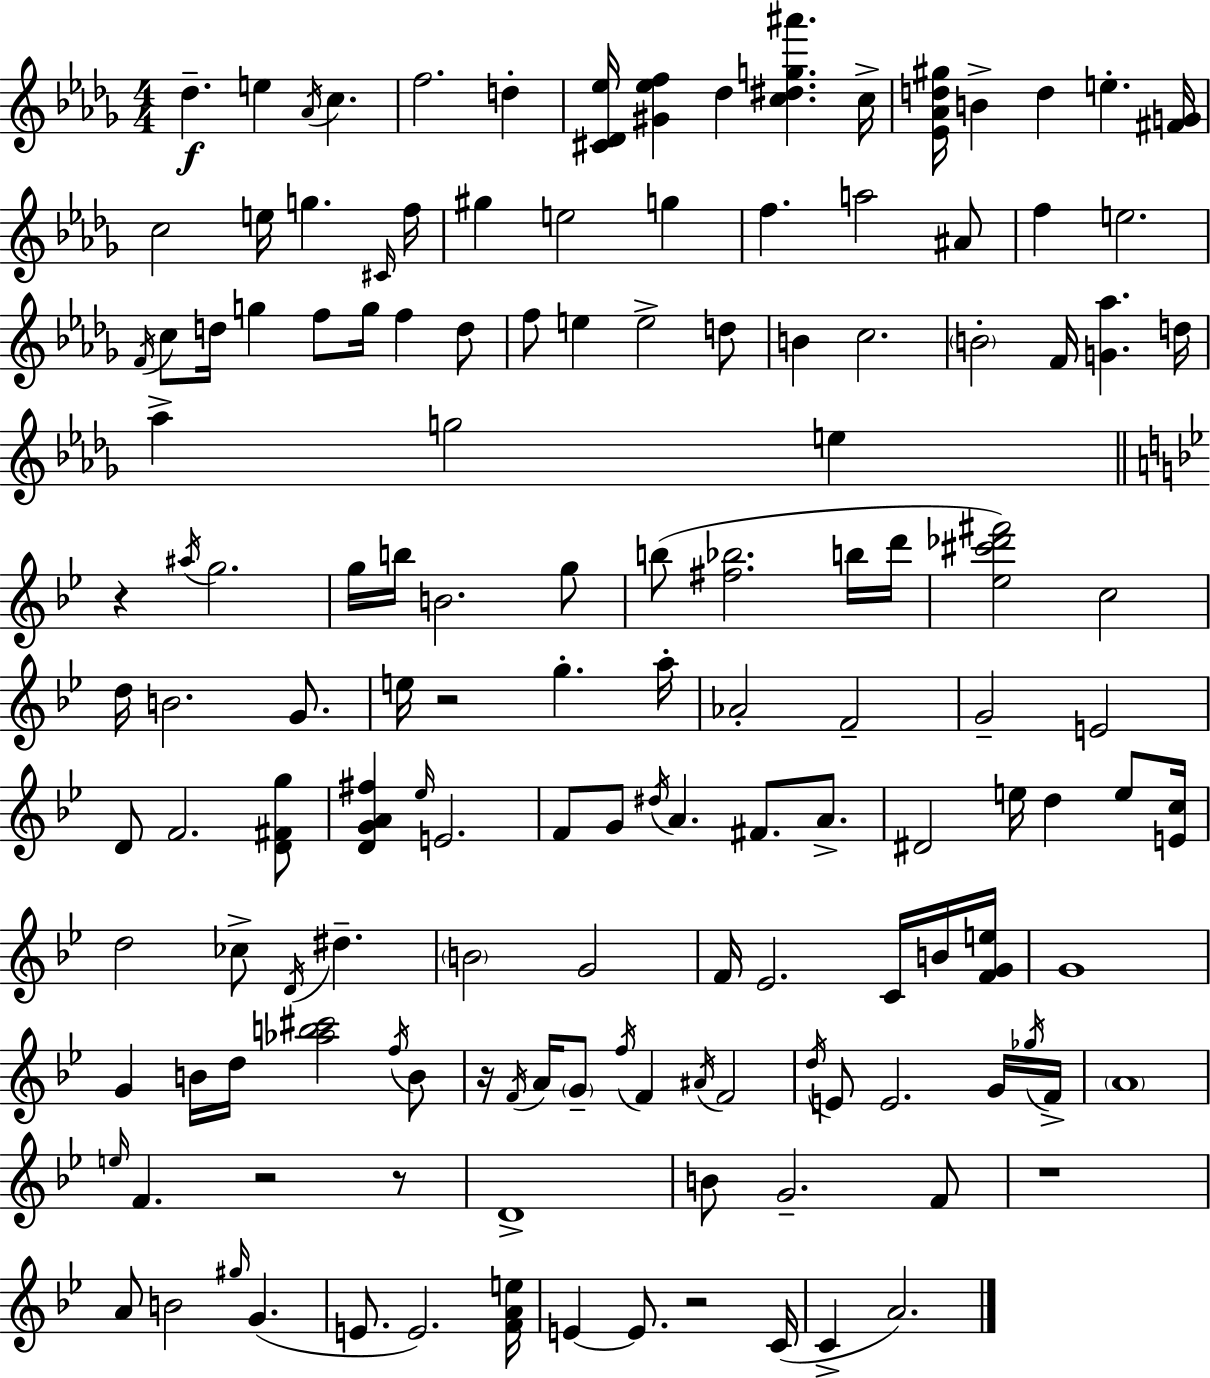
{
  \clef treble
  \numericTimeSignature
  \time 4/4
  \key bes \minor
  des''4.--\f e''4 \acciaccatura { aes'16 } c''4. | f''2. d''4-. | <cis' des' ees''>16 <gis' ees'' f''>4 des''4 <c'' dis'' g'' ais'''>4. c''16-> | <ees' aes' d'' gis''>16 b'4-> d''4 e''4.-. <fis' g'>16 | \break c''2 e''16 g''4. \grace { cis'16 } f''16 | gis''4 e''2 g''4 | f''4. a''2 ais'8 | f''4 e''2. | \break \acciaccatura { f'16 } c''8 d''16 g''4 f''8 g''16 f''4 d''8 | f''8 e''4 e''2-> d''8 | b'4 c''2. | \parenthesize b'2-. f'16 <g' aes''>4. d''16 | \break aes''4-> g''2 e''4 | \bar "||" \break \key bes \major r4 \acciaccatura { ais''16 } g''2. | g''16 b''16 b'2. g''8 | b''8( <fis'' bes''>2. b''16 d'''16 | <ees'' cis''' des''' fis'''>2) c''2 | \break d''16 b'2. g'8. | e''16 r2 g''4.-. a''16-. | aes'2-. f'2-- | g'2-- e'2 | \break d'8 f'2. <d' fis' g''>8 | <d' g' a' fis''>4 \grace { ees''16 } e'2. | f'8 g'8 \acciaccatura { dis''16 } a'4. fis'8. a'8.-> | dis'2 e''16 d''4 e''8 <e' c''>16 | \break d''2 ces''8-> \acciaccatura { d'16 } dis''4.-- | \parenthesize b'2 g'2 | f'16 ees'2. c'16 b'16 <f' g' e''>16 | g'1 | \break g'4 b'16 d''16 <aes'' b'' cis'''>2 \acciaccatura { f''16 } b'8 | r16 \acciaccatura { f'16 } a'16 \parenthesize g'8-- \acciaccatura { f''16 } f'4 \acciaccatura { ais'16 } f'2 | \acciaccatura { d''16 } e'8 e'2. g'16 \acciaccatura { ges''16 } f'16-> | \parenthesize a'1 | \break \grace { e''16 } f'4. r2 r8 | d'1-> | b'8 g'2.-- f'8 | r1 | \break a'8 b'2 \grace { gis''16 } g'4.( | e'8. e'2.) <f' a' e''>16 | e'4~ e'8. r2 c'16( | c'4-> a'2.) | \break \bar "|."
}